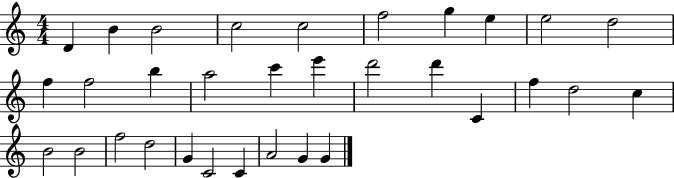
D4/q B4/q B4/h C5/h C5/h F5/h G5/q E5/q E5/h D5/h F5/q F5/h B5/q A5/h C6/q E6/q D6/h D6/q C4/q F5/q D5/h C5/q B4/h B4/h F5/h D5/h G4/q C4/h C4/q A4/h G4/q G4/q